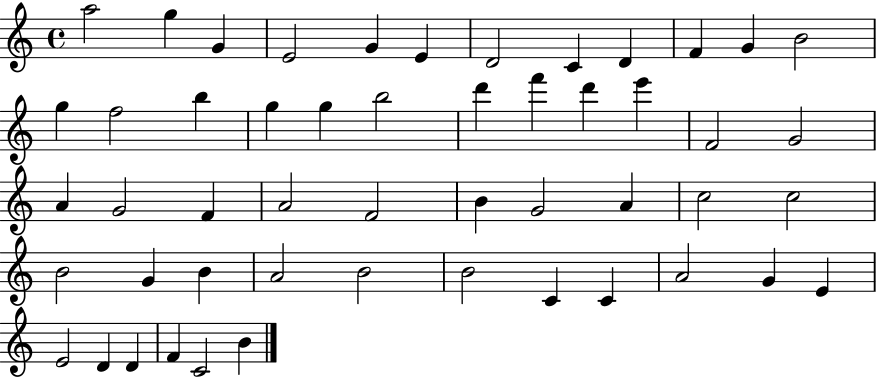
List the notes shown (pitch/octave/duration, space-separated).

A5/h G5/q G4/q E4/h G4/q E4/q D4/h C4/q D4/q F4/q G4/q B4/h G5/q F5/h B5/q G5/q G5/q B5/h D6/q F6/q D6/q E6/q F4/h G4/h A4/q G4/h F4/q A4/h F4/h B4/q G4/h A4/q C5/h C5/h B4/h G4/q B4/q A4/h B4/h B4/h C4/q C4/q A4/h G4/q E4/q E4/h D4/q D4/q F4/q C4/h B4/q